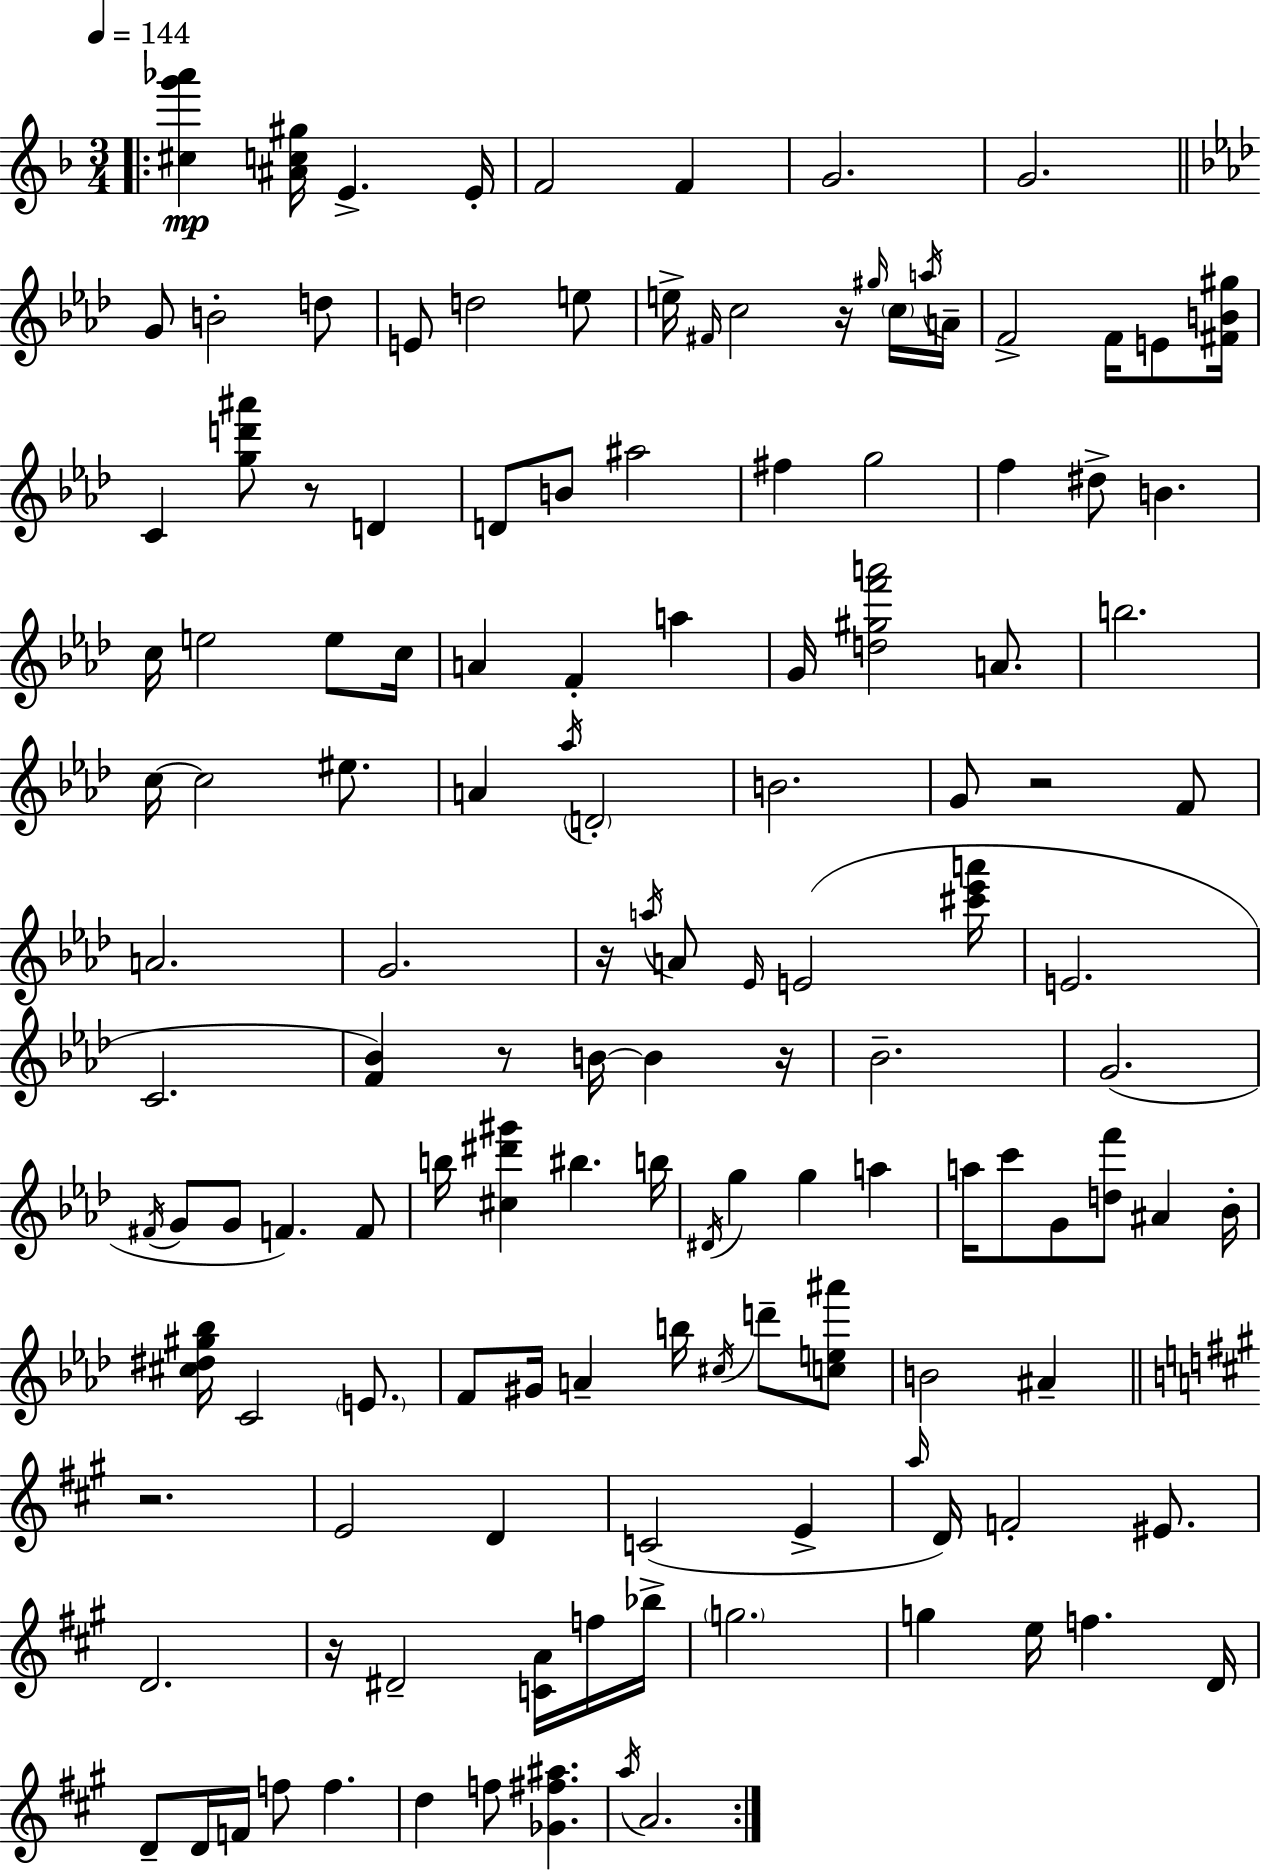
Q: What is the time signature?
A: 3/4